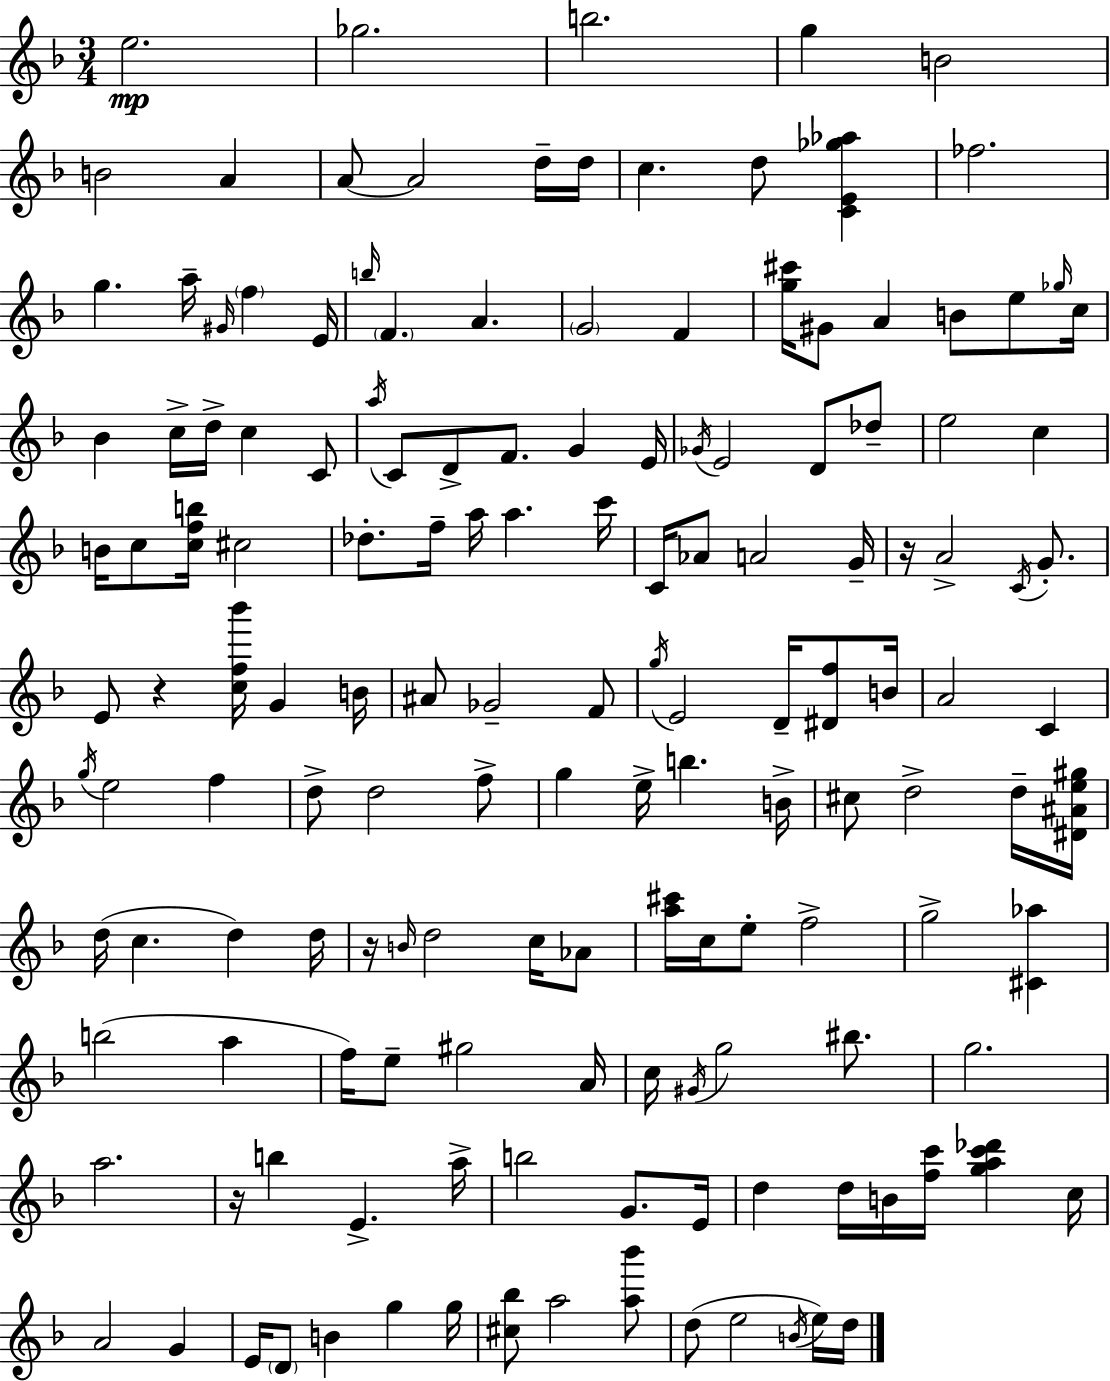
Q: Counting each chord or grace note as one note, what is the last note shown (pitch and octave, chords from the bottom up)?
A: D5